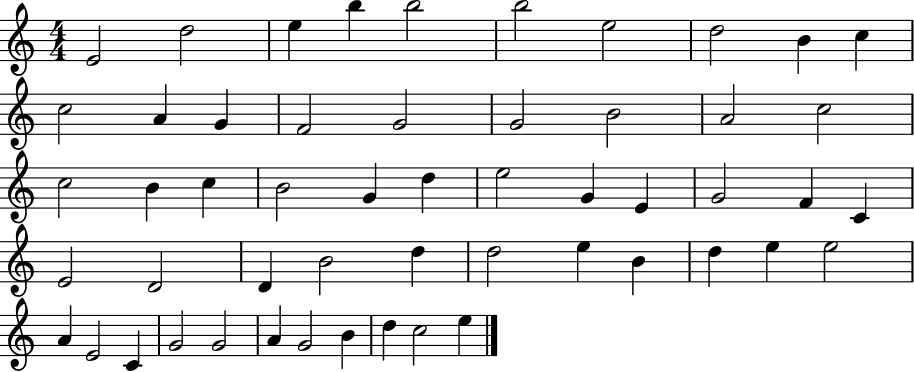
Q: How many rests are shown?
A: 0